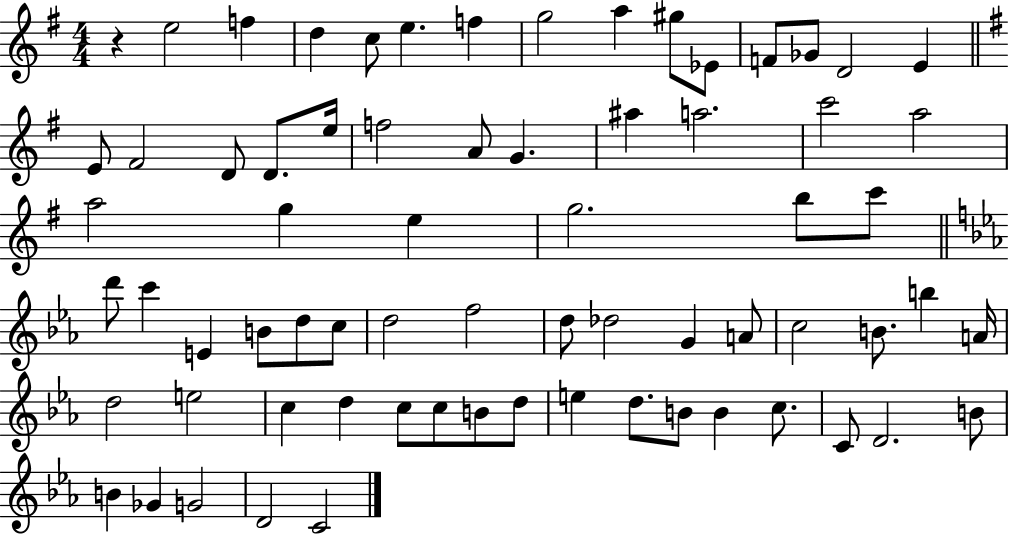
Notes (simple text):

R/q E5/h F5/q D5/q C5/e E5/q. F5/q G5/h A5/q G#5/e Eb4/e F4/e Gb4/e D4/h E4/q E4/e F#4/h D4/e D4/e. E5/s F5/h A4/e G4/q. A#5/q A5/h. C6/h A5/h A5/h G5/q E5/q G5/h. B5/e C6/e D6/e C6/q E4/q B4/e D5/e C5/e D5/h F5/h D5/e Db5/h G4/q A4/e C5/h B4/e. B5/q A4/s D5/h E5/h C5/q D5/q C5/e C5/e B4/e D5/e E5/q D5/e. B4/e B4/q C5/e. C4/e D4/h. B4/e B4/q Gb4/q G4/h D4/h C4/h